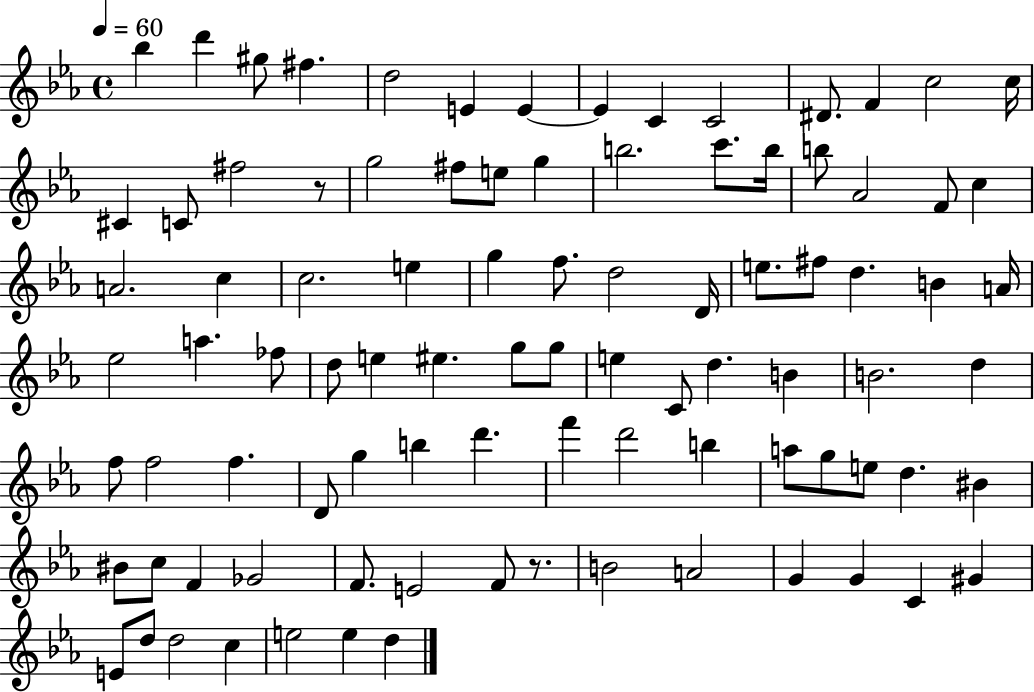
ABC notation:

X:1
T:
M:C
L:1/8
Q:1/4=60
K:Eb
b2 d'2 ^g ^f3 | d4 =E2 =E2- | =E2 C2 C4 | ^D3/2 F2 c4 c/2 |
^C2 =C ^f4 z | g4 ^f =e g2 | =b6 c'3/2 =b/2 | =b A4 F c2 |
=A6 c2 | c6 =e2 | g2 f3/2 d4 D/2 | =e3/2 ^f d3 =B2 =A/2 |
e4 =a3 _f | d =e2 ^e3 g g | =e2 C d3 =B2 | =B6 d2 |
f f4 f3 | D g2 =b2 d'3 | f'2 d'4 =b2 | =a g =e d3 ^B2 |
^B c F2 _G4 | F3/2 =E4 F z3/2 | =B4 =A4 | G2 G2 C2 ^G2 |
=E d d4 c2 | =e4 =e2 d2 |]